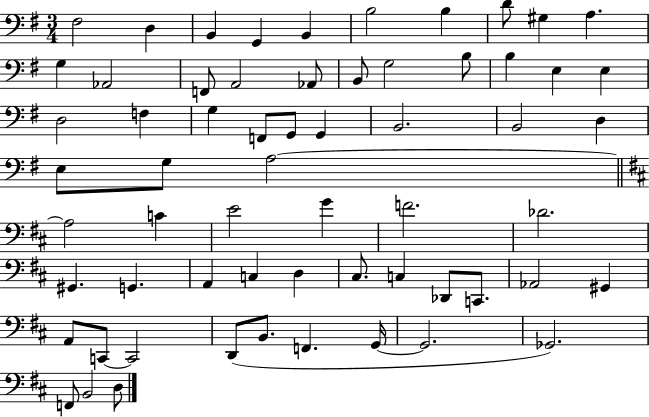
F#3/h D3/q B2/q G2/q B2/q B3/h B3/q D4/e G#3/q A3/q. G3/q Ab2/h F2/e A2/h Ab2/e B2/e G3/h B3/e B3/q E3/q E3/q D3/h F3/q G3/q F2/e G2/e G2/q B2/h. B2/h D3/q E3/e G3/e A3/h A3/h C4/q E4/h G4/q F4/h. Db4/h. G#2/q. G2/q. A2/q C3/q D3/q C#3/e. C3/q Db2/e C2/e. Ab2/h G#2/q A2/e C2/e C2/h D2/e B2/e. F2/q. G2/s G2/h. Gb2/h. F2/e B2/h D3/e